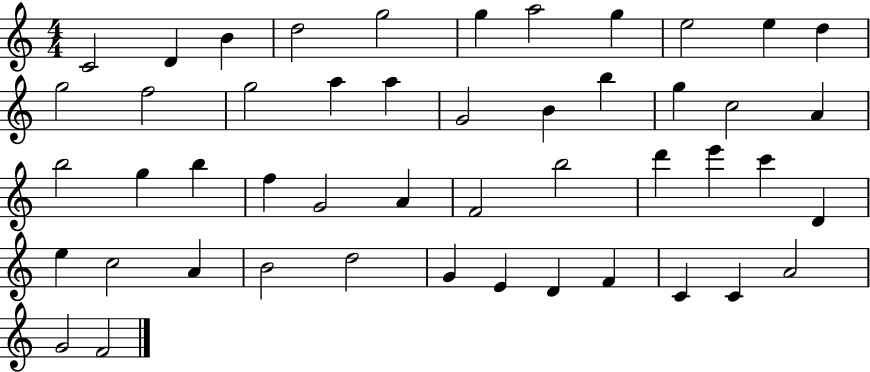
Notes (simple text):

C4/h D4/q B4/q D5/h G5/h G5/q A5/h G5/q E5/h E5/q D5/q G5/h F5/h G5/h A5/q A5/q G4/h B4/q B5/q G5/q C5/h A4/q B5/h G5/q B5/q F5/q G4/h A4/q F4/h B5/h D6/q E6/q C6/q D4/q E5/q C5/h A4/q B4/h D5/h G4/q E4/q D4/q F4/q C4/q C4/q A4/h G4/h F4/h